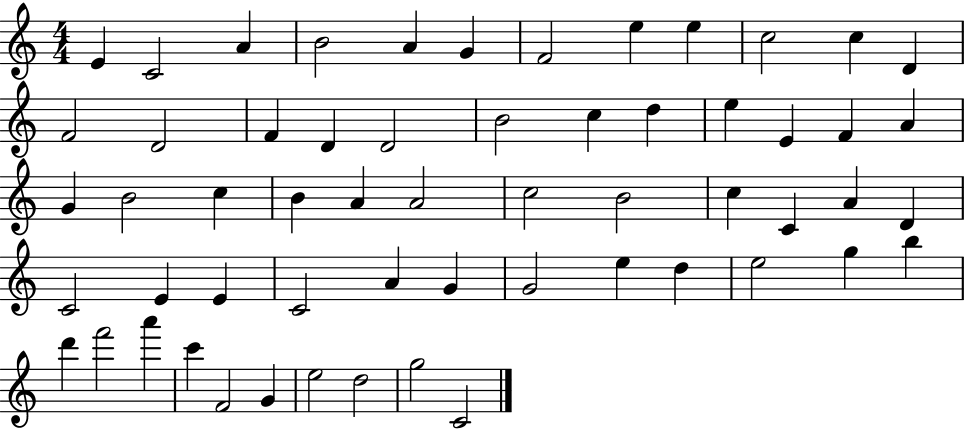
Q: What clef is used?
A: treble